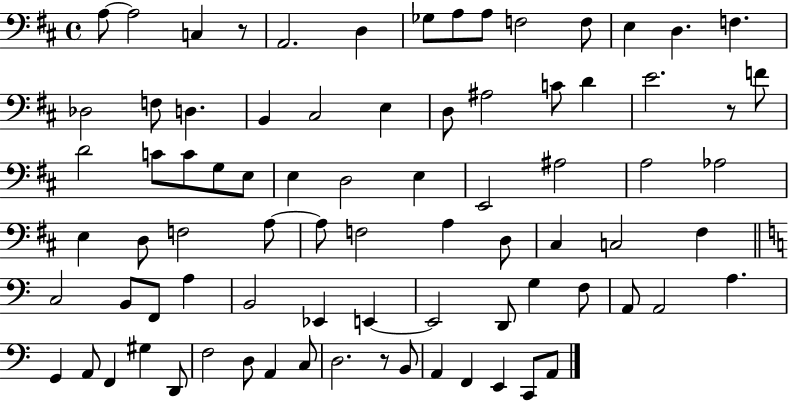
A3/e A3/h C3/q R/e A2/h. D3/q Gb3/e A3/e A3/e F3/h F3/e E3/q D3/q. F3/q. Db3/h F3/e D3/q. B2/q C#3/h E3/q D3/e A#3/h C4/e D4/q E4/h. R/e F4/e D4/h C4/e C4/e G3/e E3/e E3/q D3/h E3/q E2/h A#3/h A3/h Ab3/h E3/q D3/e F3/h A3/e A3/e F3/h A3/q D3/e C#3/q C3/h F#3/q C3/h B2/e F2/e A3/q B2/h Eb2/q E2/q E2/h D2/e G3/q F3/e A2/e A2/h A3/q. G2/q A2/e F2/q G#3/q D2/e F3/h D3/e A2/q C3/e D3/h. R/e B2/e A2/q F2/q E2/q C2/e A2/e